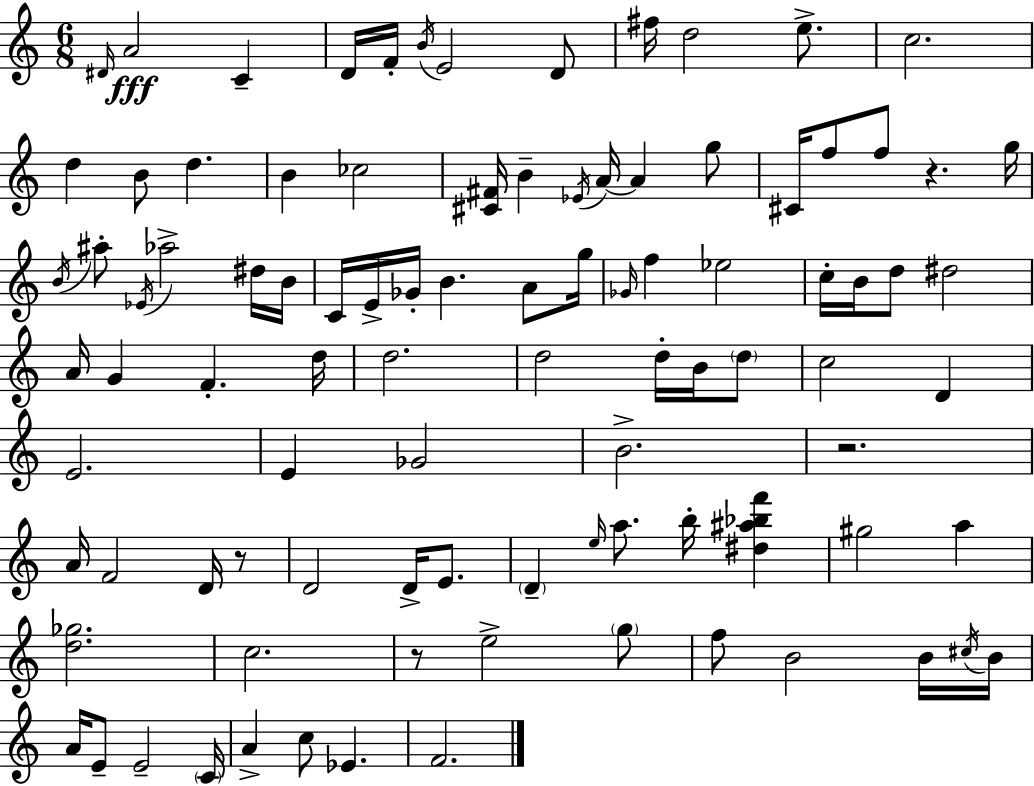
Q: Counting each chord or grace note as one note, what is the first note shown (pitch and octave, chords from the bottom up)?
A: D#4